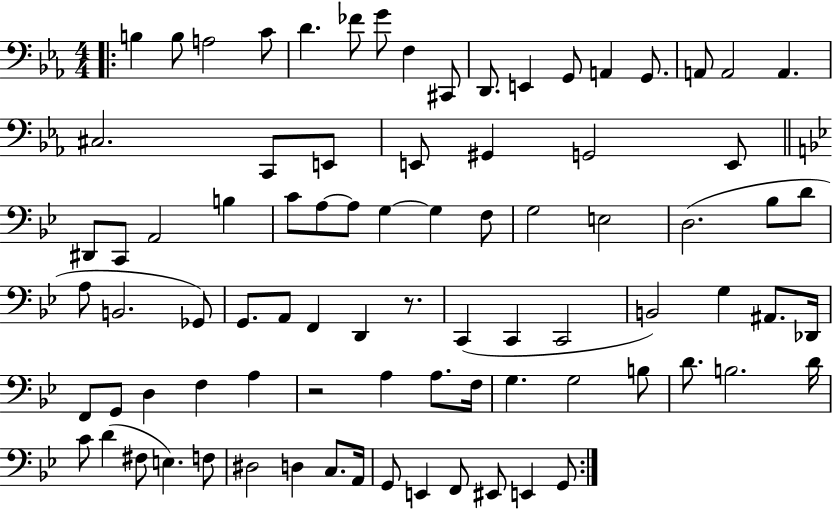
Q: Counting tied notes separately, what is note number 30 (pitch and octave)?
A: A3